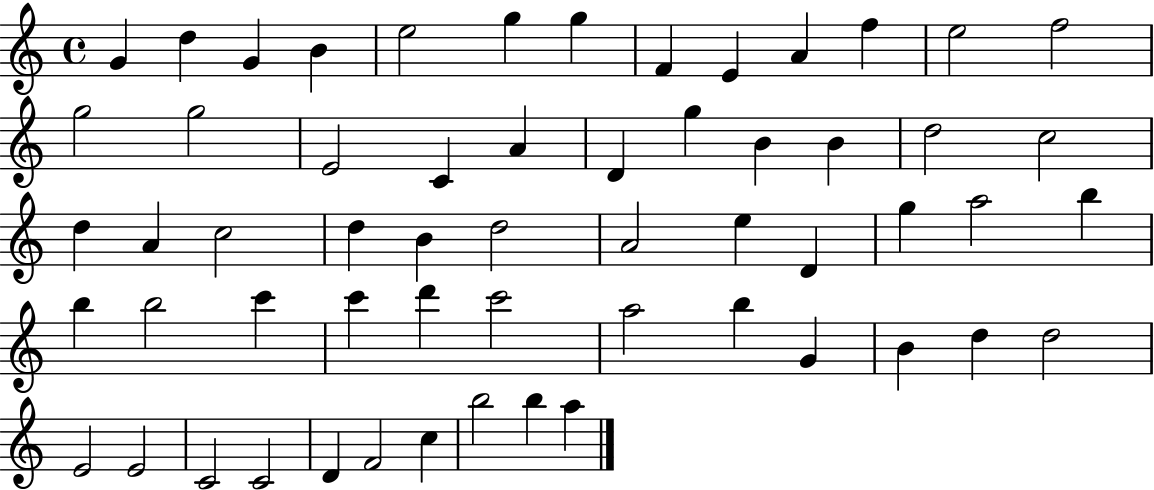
X:1
T:
M:C
L:1/8
K:C
G2 d2 G2 B2 | e4 g2 g2 | F2 E2 A2 f2 | e4 f4 |
g4 g4 | E4 C2 A2 | D2 g2 B2 B2 | d4 c4 |
d2 A2 c4 | d2 B2 d4 | A4 e2 D2 | g2 a4 b2 |
b2 b4 c'2 | c'2 d'2 c'4 | a4 b2 G2 | B2 d2 d4 |
E4 E4 | C4 C4 | D2 F4 c2 | b4 b2 a2 |]